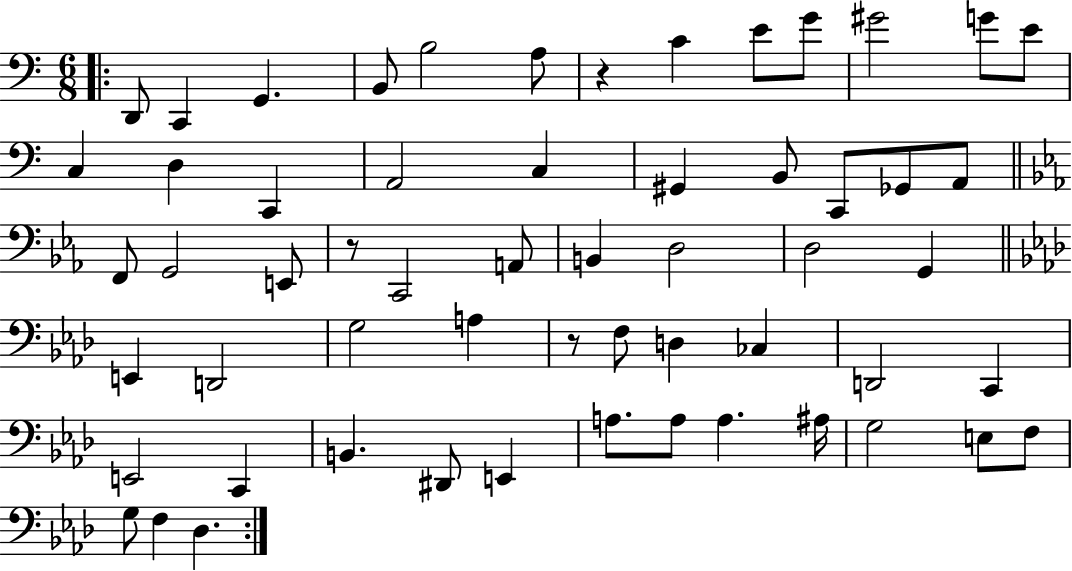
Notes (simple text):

D2/e C2/q G2/q. B2/e B3/h A3/e R/q C4/q E4/e G4/e G#4/h G4/e E4/e C3/q D3/q C2/q A2/h C3/q G#2/q B2/e C2/e Gb2/e A2/e F2/e G2/h E2/e R/e C2/h A2/e B2/q D3/h D3/h G2/q E2/q D2/h G3/h A3/q R/e F3/e D3/q Cb3/q D2/h C2/q E2/h C2/q B2/q. D#2/e E2/q A3/e. A3/e A3/q. A#3/s G3/h E3/e F3/e G3/e F3/q Db3/q.